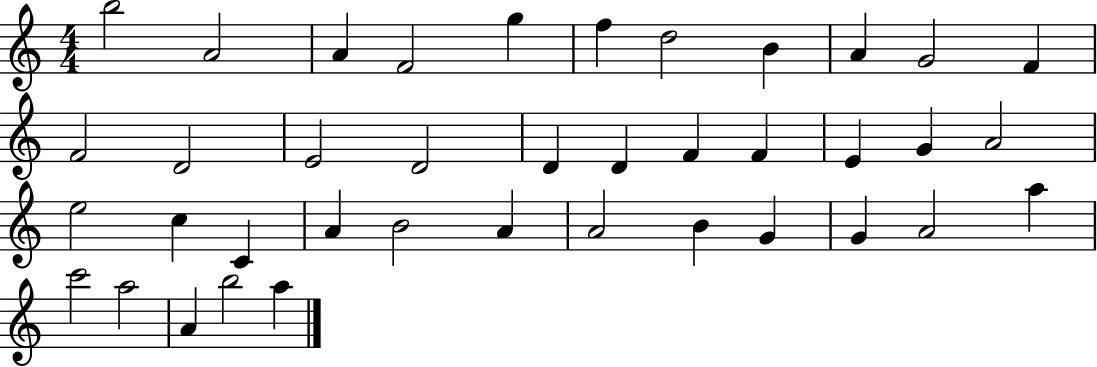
B5/h A4/h A4/q F4/h G5/q F5/q D5/h B4/q A4/q G4/h F4/q F4/h D4/h E4/h D4/h D4/q D4/q F4/q F4/q E4/q G4/q A4/h E5/h C5/q C4/q A4/q B4/h A4/q A4/h B4/q G4/q G4/q A4/h A5/q C6/h A5/h A4/q B5/h A5/q